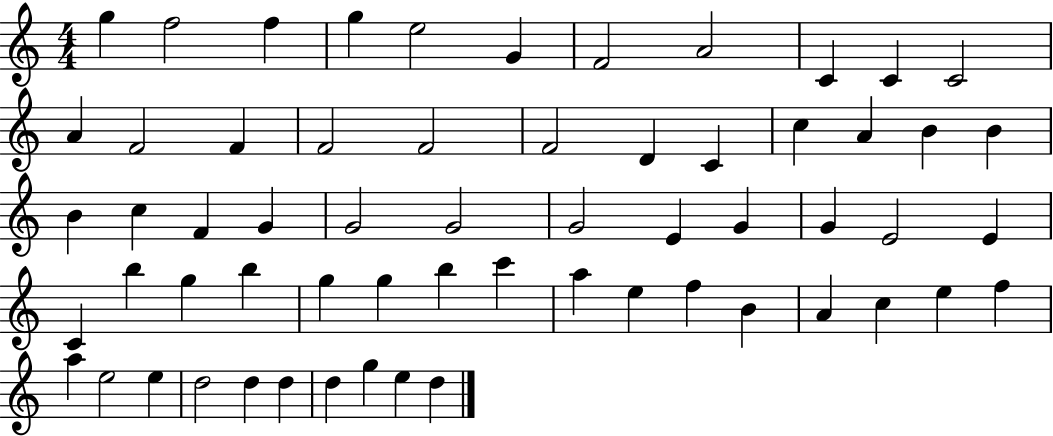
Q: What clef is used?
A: treble